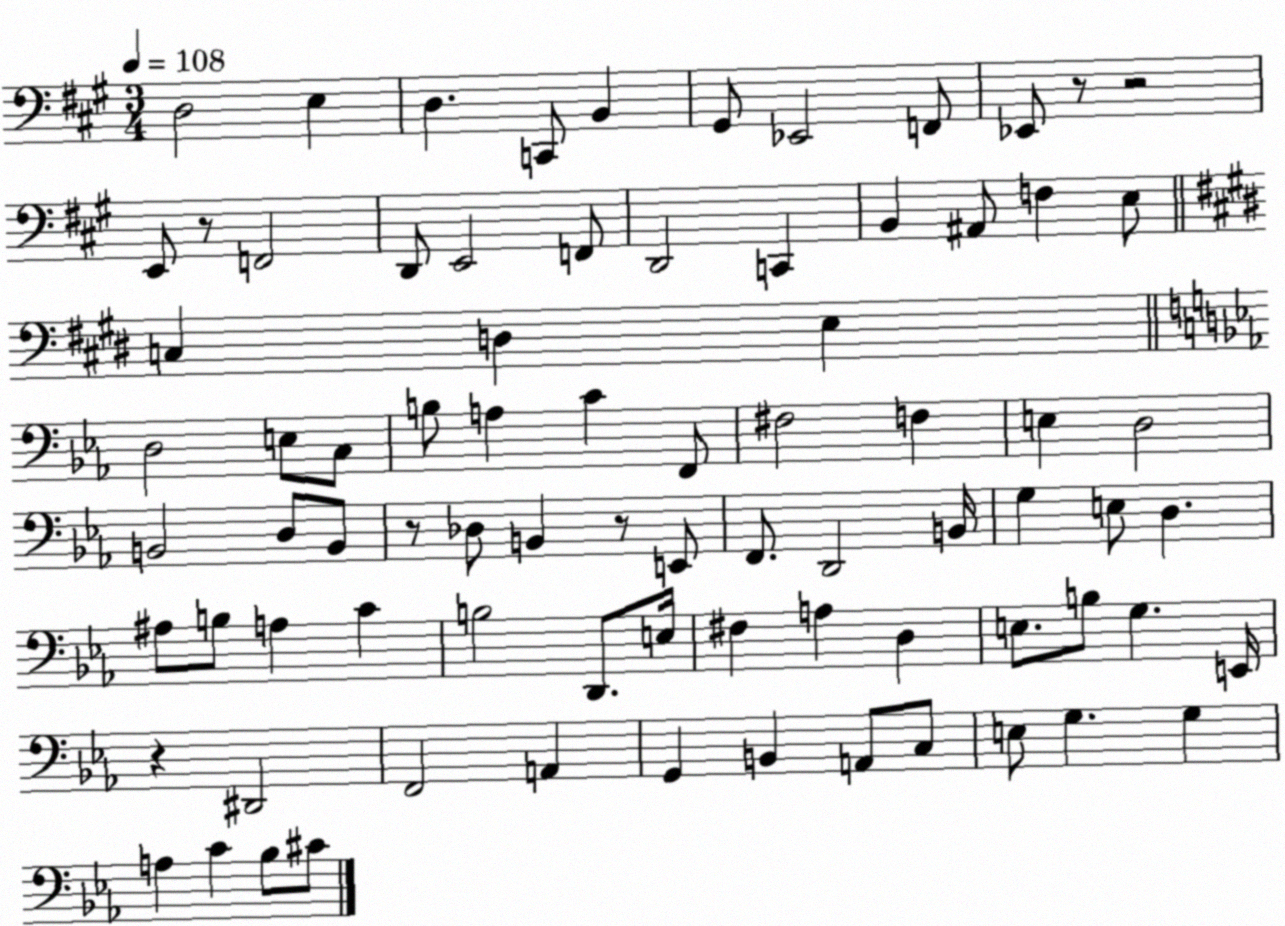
X:1
T:
M:3/4
L:1/8
Q:1/4=108
K:A clef=bass
D,4 E,2 | D,3 =C,, B,,2 | G,, _E,,4 =F,, | _E,, z z4 |
E,, z =F,,4 | D,, E,,4 =F,, | D,,4 =C,,2 | B,,2 ^A,, =F,2 E, ||
K:E clef=bass
=C,2 =D,2 E,2 ||
K:Cm clef=bass
D,4 =E, C, | =B, =A,2 C2 F,, | ^F,4 =F,2 | =E,2 D,4 |
=B,,4 D, =B,, | z _D, =B,,2 z =E,, | F,,3/2 D,,4 =B,,/2 | G,2 =E, D,3 |
^A, =B, =A,2 C2 | =B,4 D,,3/2 =E,/2 | ^F,2 =A,2 D,2 | =E,3/2 =B, G,3 =E,,/2 |
z2 ^D,,4 | F,,4 =A,,2 | G,,2 =B,,2 =A,, C, | =E, G,3 G,2 |
=A,2 C2 B, ^C |]